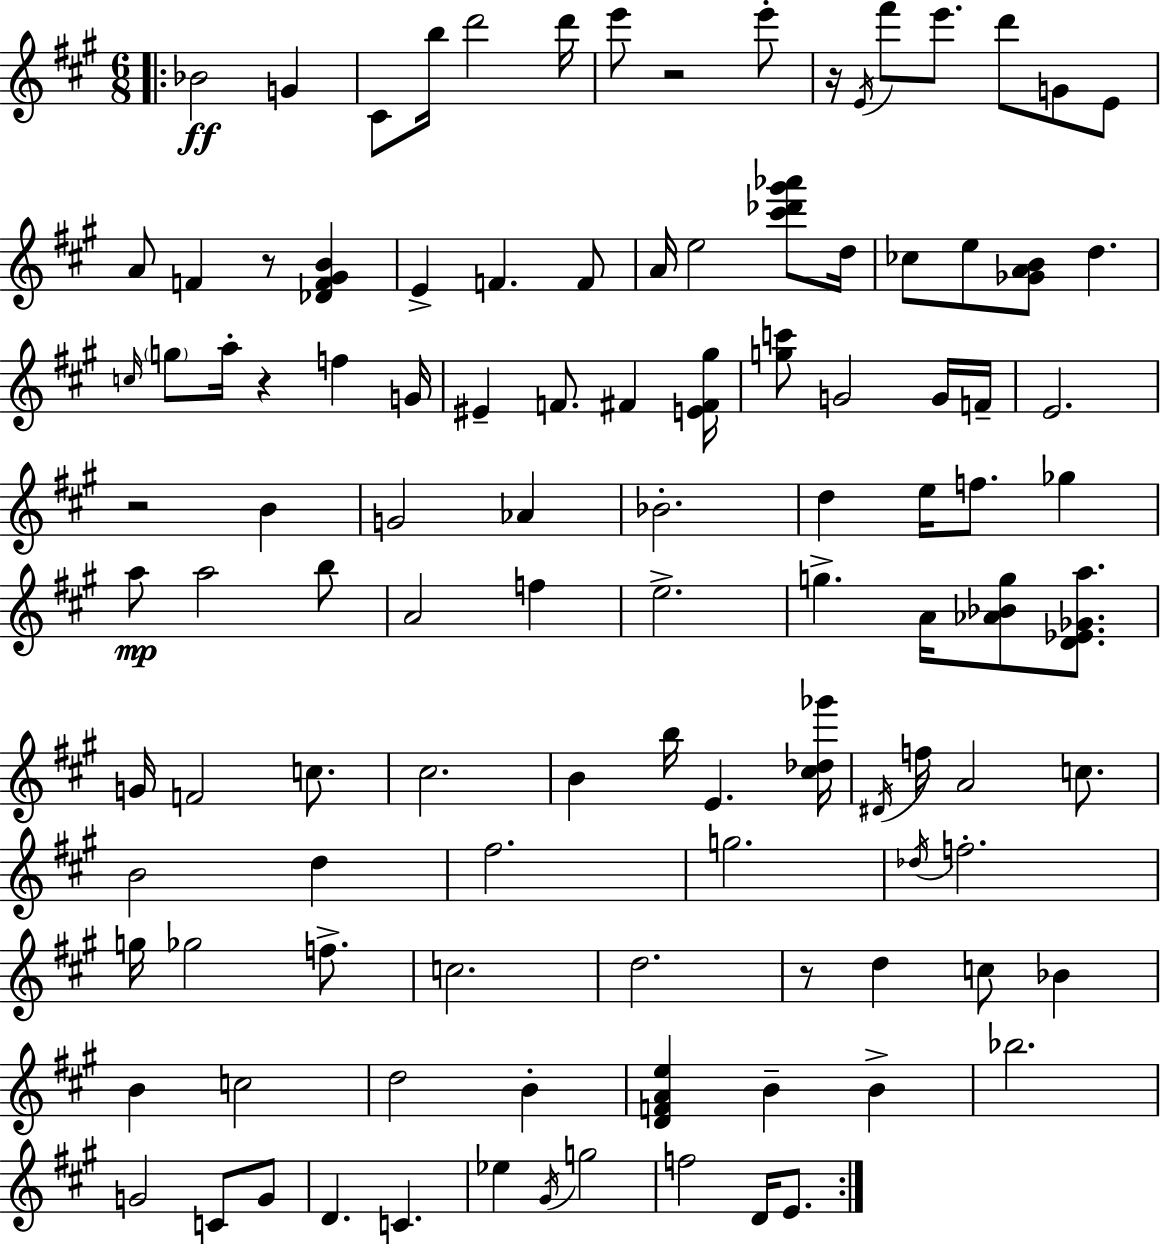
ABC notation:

X:1
T:
M:6/8
L:1/8
K:A
|: !ff!_B4 =G2 | C b/2 d'4 d'/2 | e' z4 .e' | z/2 {/E/2} f' e'3/2 d' =G E |
A =F2 z [_D=FGB]2 | !accent!E2 =F3 =F | A/2 e4 [c'_d'g'_a'] =d/2 | _c e [_GAB] d3 |
{=c/2} =g .a/2 z2 =f2 =G/2 | !tenuto!^E2 =F3/2 ^F2 [=E^Fg]/2 | [=g=c'] =G4 =G/2 !tenuto!=F/2 | E6 |
z4 B2 | =G4 _A2 | ._B6 | d2 e/2 =f3/2 _g2 |
!mp!a a4 b | A4 =f2 | !accent!e6 | !accent!=g3 A/2 [_A_B=g] [D_E_G=a]3/2 |
=G/2 =F4 =c3/2 | c6 | B2 b/2 E3 [c_d_g']/2 | {/^D/2} =f/2 A4 =c3/2 |
B4 d2 | f6 | =g6 | {/_d/2} .=f6 |
=g/2 _g4 !accent!=f3/2 | =c6 | d6 | z d2 =c _B2 |
B2 =c4 | d4 .B2 | [D=FAe]2 !tenuto!B2 !accent!B2 | _b6 |
=G4 =C =G | D3 =C3 | _e2 {/G/2} =g4 | =f4 D/2 E3/2 :|